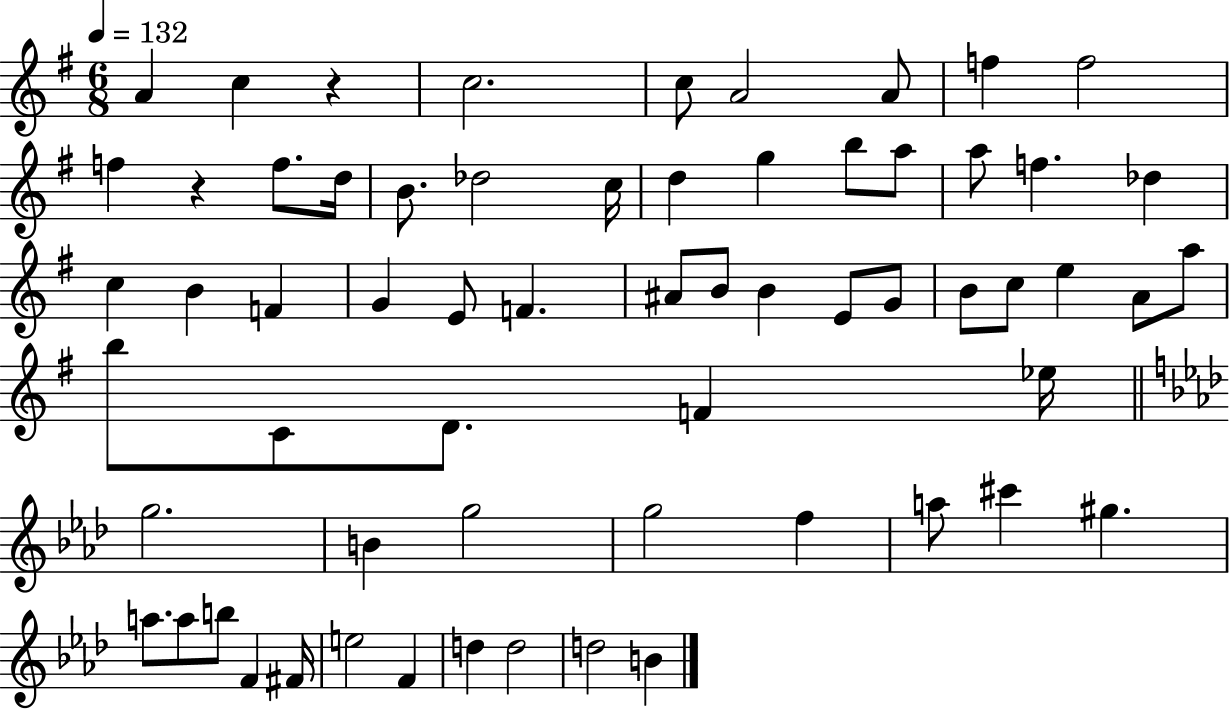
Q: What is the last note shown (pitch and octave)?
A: B4